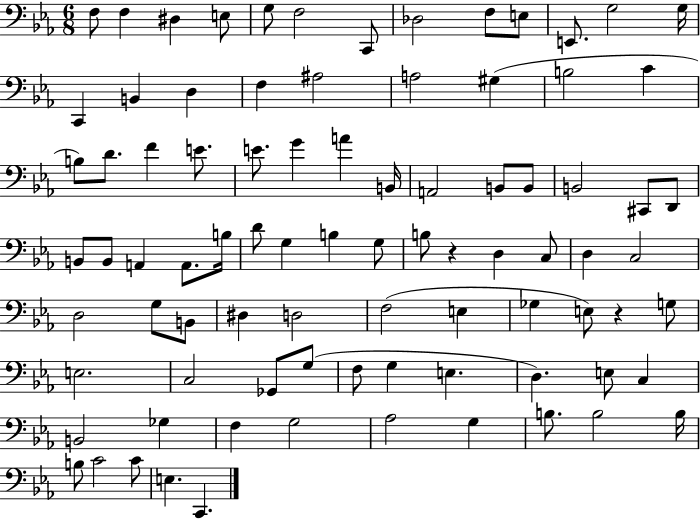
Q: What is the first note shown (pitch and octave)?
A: F3